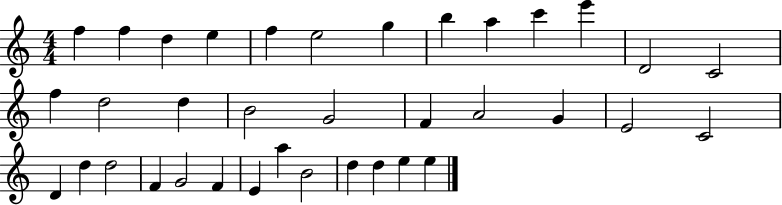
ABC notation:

X:1
T:
M:4/4
L:1/8
K:C
f2 f2 d2 e2 | f2 e4 g2 | b2 a2 c'2 e'2 | D4 C4 |
f2 d4 d2 | B4 G4 | F2 A4 G2 | E4 C4 |
D2 d2 d4 | F2 G4 F2 | E2 a2 B4 | d2 d2 e2 e2 |]